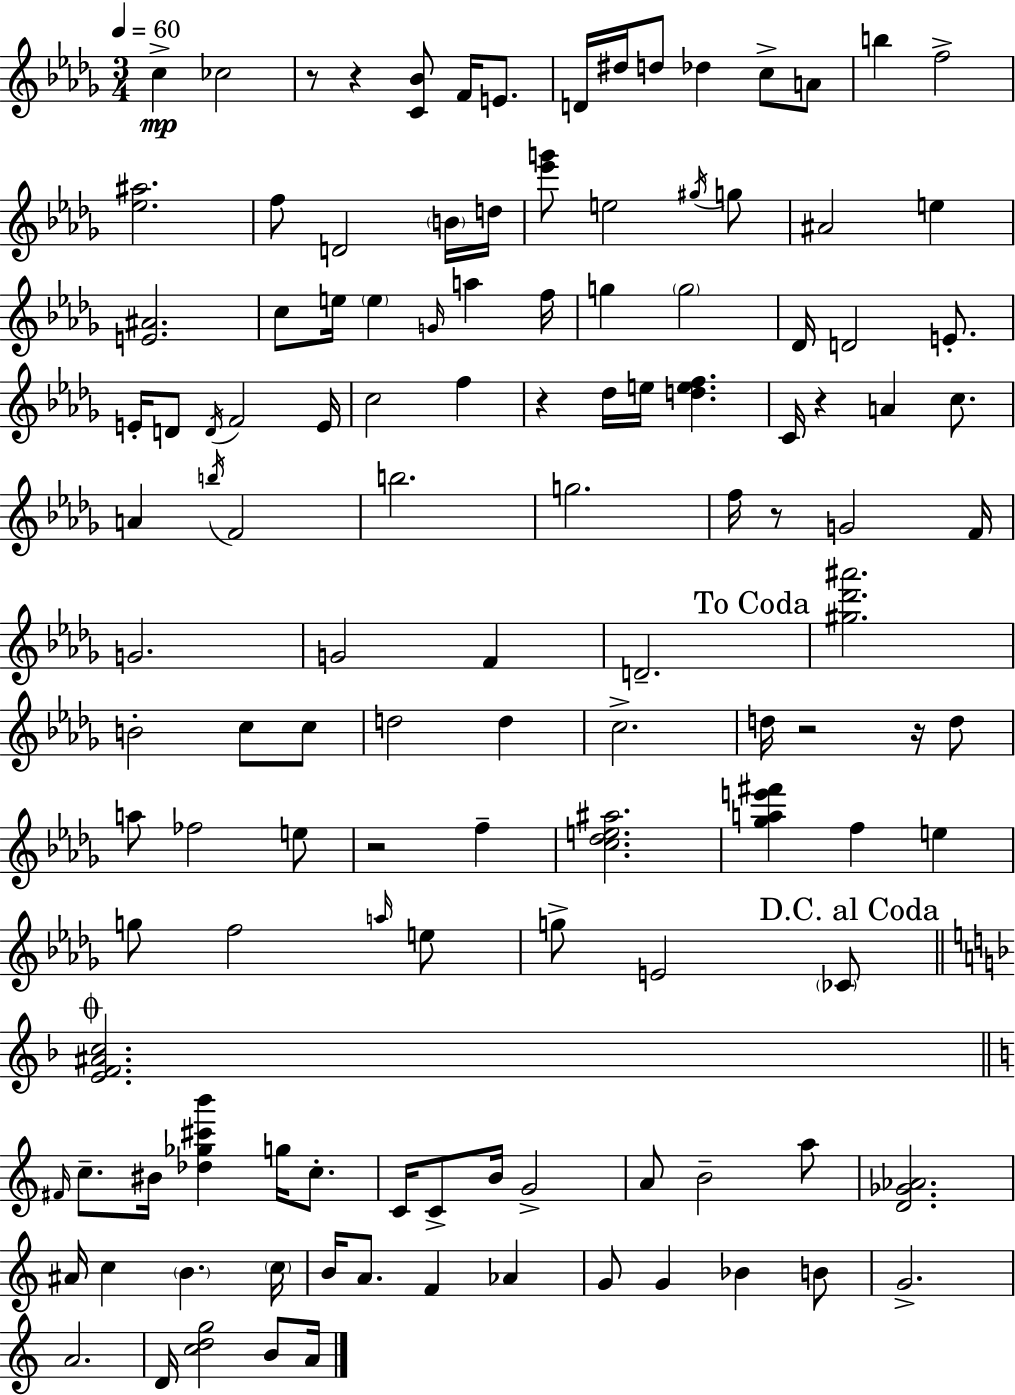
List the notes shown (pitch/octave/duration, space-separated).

C5/q Cb5/h R/e R/q [C4,Bb4]/e F4/s E4/e. D4/s D#5/s D5/e Db5/q C5/e A4/e B5/q F5/h [Eb5,A#5]/h. F5/e D4/h B4/s D5/s [Eb6,G6]/e E5/h {G#5/s} G5/e A#4/h E5/q [E4,A#4]/h. C5/e E5/s E5/q {G4/s} A5/q F5/s G5/q G5/h Db4/s D4/h E4/e. E4/s D4/e {D4/s} F4/h E4/s C5/h F5/q R/q Db5/s E5/s [D5,E5,F5]/q. C4/s R/q A4/q C5/e. A4/q {B5/s} F4/h B5/h. G5/h. F5/s R/e G4/h F4/s G4/h. G4/h F4/q D4/h. [G#5,Db6,A#6]/h. B4/h C5/e C5/e D5/h D5/q C5/h. D5/s R/h R/s D5/e A5/e Fb5/h E5/e R/h F5/q [C5,Db5,E5,A#5]/h. [Gb5,A5,E6,F#6]/q F5/q E5/q G5/e F5/h {A5/s} E5/e G5/e E4/h Cb4/e [E4,F4,A#4,C5]/h. {F#4/s} C5/e. B#4/s [Db5,Gb5,C#6,B6]/q G5/s C5/e. C4/s C4/e B4/s G4/h A4/e B4/h A5/e [D4,Gb4,Ab4]/h. A#4/s C5/q B4/q. C5/s B4/s A4/e. F4/q Ab4/q G4/e G4/q Bb4/q B4/e G4/h. A4/h. D4/s [C5,D5,G5]/h B4/e A4/s